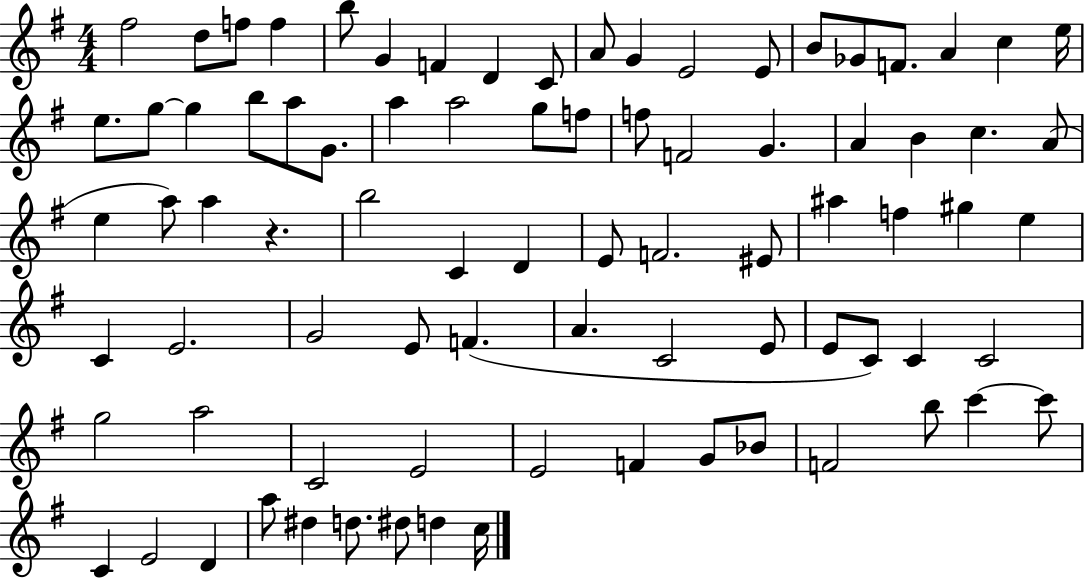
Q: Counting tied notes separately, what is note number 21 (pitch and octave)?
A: G5